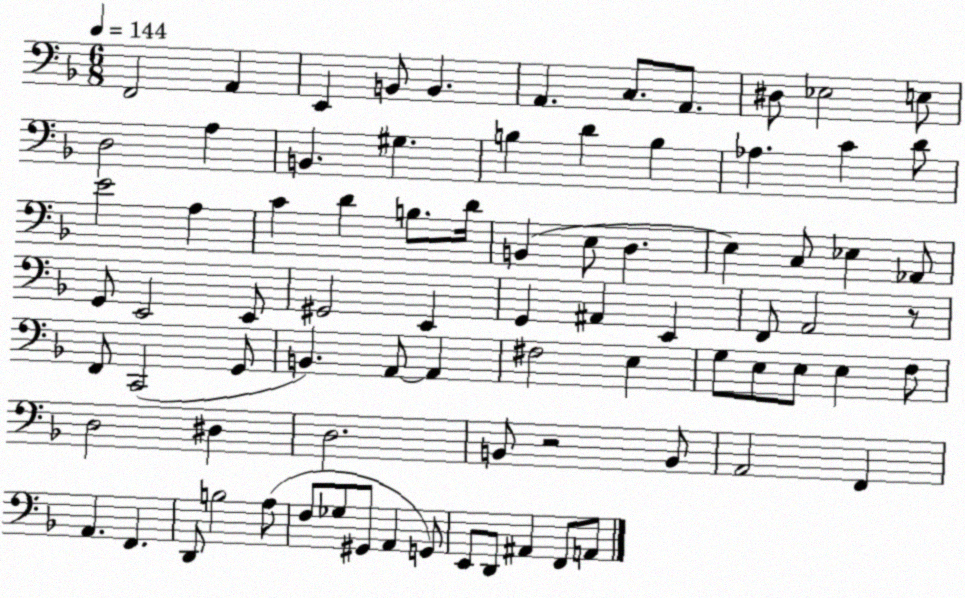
X:1
T:
M:6/8
L:1/8
Q:1/4=144
K:F clef=bass
F,,4 A,,2 | E,,2 =B,, =B,,3 | A,,3 C,3/2 A,,3/2 | ^D, _E,4 =E, |
D,4 A,2 | =B,,3 ^G,3 | =B,2 D2 =B,2 | _A,3 C2 D |
E4 A,2 | C2 D2 =B,3/2 D/2 | (=B,,2 E, D,3 | E,2) C, _E,2 _A,, |
G,, E,,4 E,, | ^G,,4 E,,2 | G,,2 ^A,,2 E,,2 | F,, A,,4 z |
F,, (C,,4 G,, | =B,,3) A,,- A,,2 | ^F,4 E,2 | G, E, E, E,2 F, |
D,4 ^D,2 | D,6 | =B,, z4 =B,, | A,,4 F,,2 |
A,,3 F,,3 | D,, =B,4 (A, | F, _G, ^G,, A,,2 =G,,) | E,, D,, ^A,,2 F,, =A,, |]